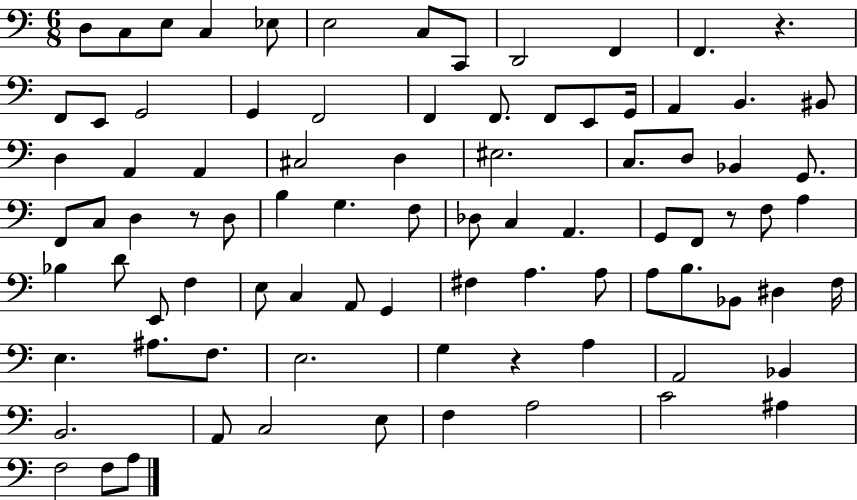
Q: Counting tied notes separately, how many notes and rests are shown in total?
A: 87